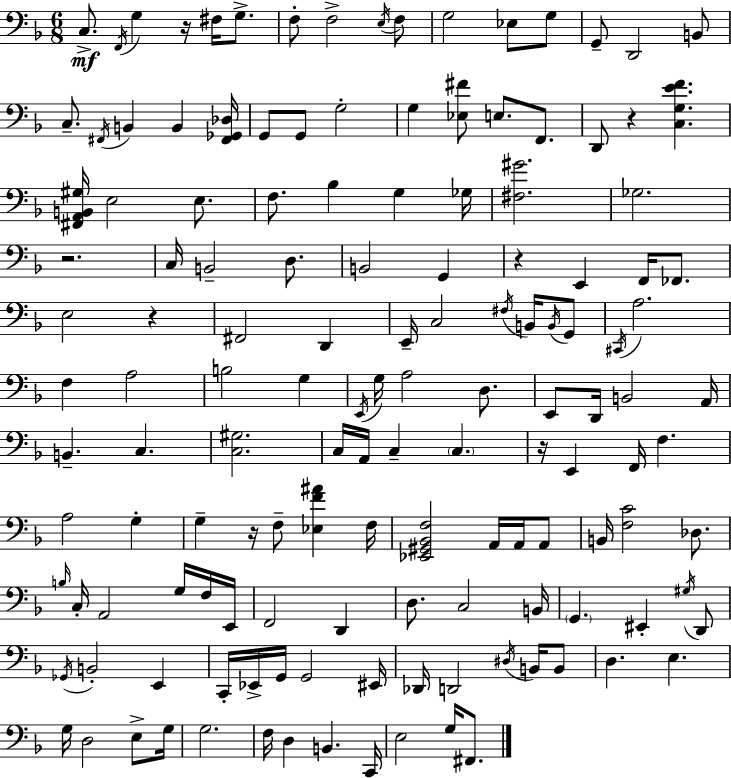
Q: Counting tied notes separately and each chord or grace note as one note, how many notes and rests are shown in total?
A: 141